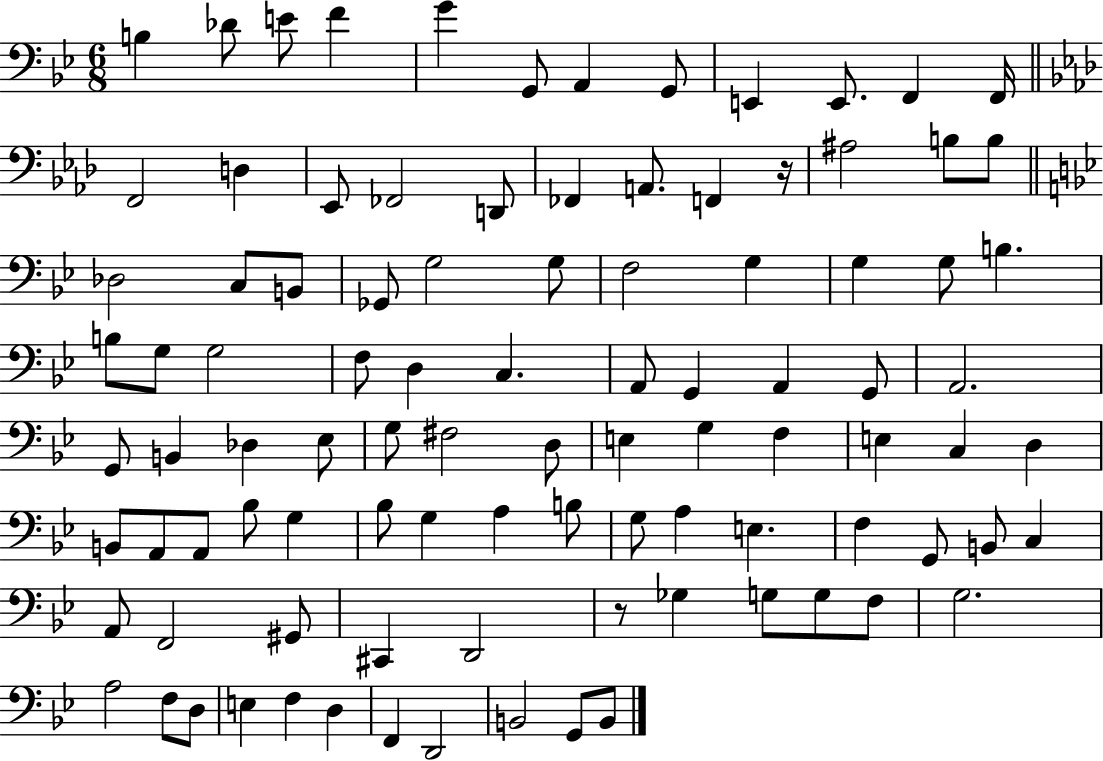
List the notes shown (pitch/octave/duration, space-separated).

B3/q Db4/e E4/e F4/q G4/q G2/e A2/q G2/e E2/q E2/e. F2/q F2/s F2/h D3/q Eb2/e Fb2/h D2/e Fb2/q A2/e. F2/q R/s A#3/h B3/e B3/e Db3/h C3/e B2/e Gb2/e G3/h G3/e F3/h G3/q G3/q G3/e B3/q. B3/e G3/e G3/h F3/e D3/q C3/q. A2/e G2/q A2/q G2/e A2/h. G2/e B2/q Db3/q Eb3/e G3/e F#3/h D3/e E3/q G3/q F3/q E3/q C3/q D3/q B2/e A2/e A2/e Bb3/e G3/q Bb3/e G3/q A3/q B3/e G3/e A3/q E3/q. F3/q G2/e B2/e C3/q A2/e F2/h G#2/e C#2/q D2/h R/e Gb3/q G3/e G3/e F3/e G3/h. A3/h F3/e D3/e E3/q F3/q D3/q F2/q D2/h B2/h G2/e B2/e